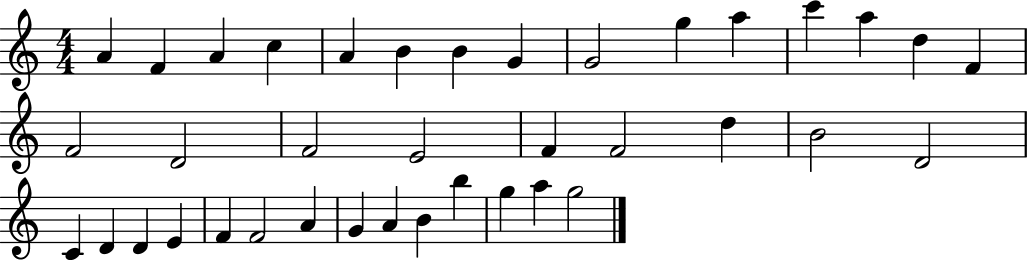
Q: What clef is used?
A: treble